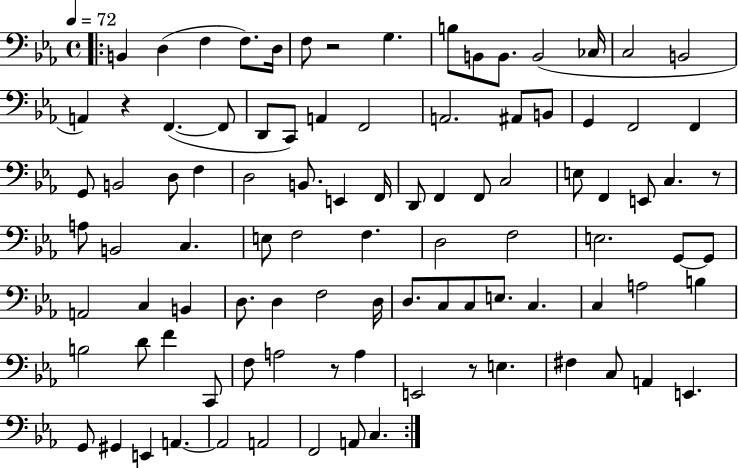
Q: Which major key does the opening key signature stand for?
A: Eb major